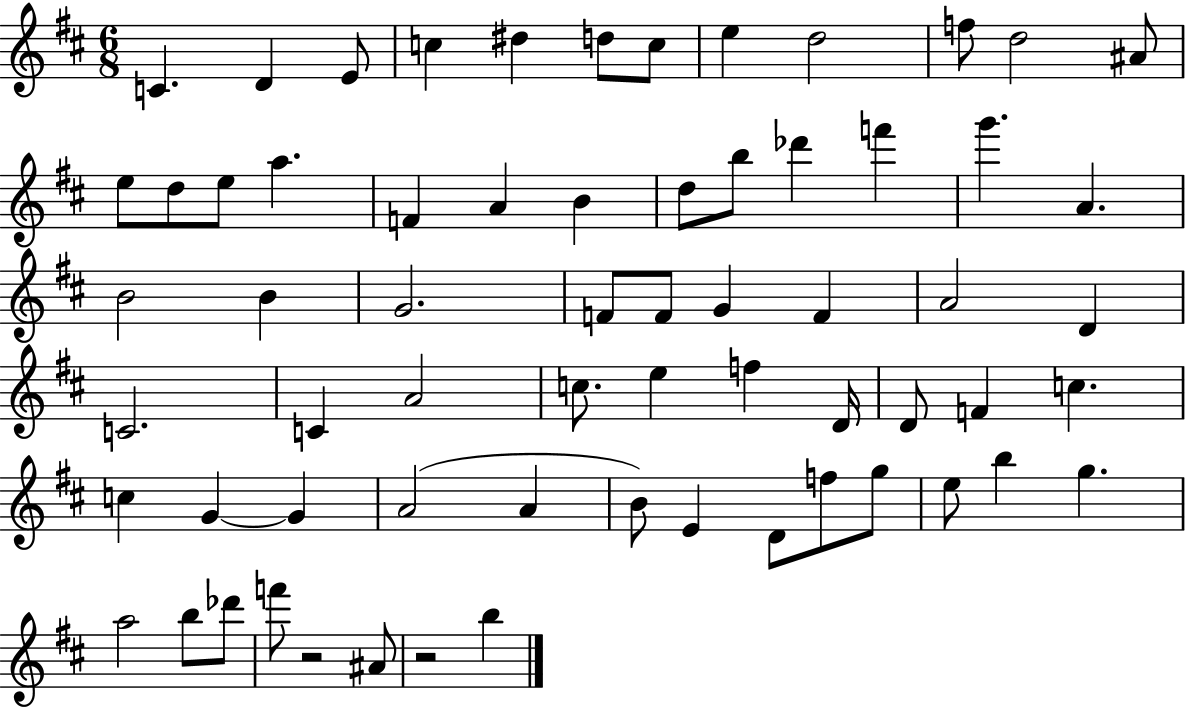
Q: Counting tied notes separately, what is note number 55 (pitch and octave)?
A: E5